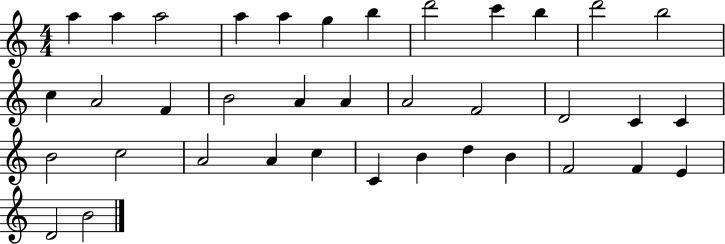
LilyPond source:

{
  \clef treble
  \numericTimeSignature
  \time 4/4
  \key c \major
  a''4 a''4 a''2 | a''4 a''4 g''4 b''4 | d'''2 c'''4 b''4 | d'''2 b''2 | \break c''4 a'2 f'4 | b'2 a'4 a'4 | a'2 f'2 | d'2 c'4 c'4 | \break b'2 c''2 | a'2 a'4 c''4 | c'4 b'4 d''4 b'4 | f'2 f'4 e'4 | \break d'2 b'2 | \bar "|."
}